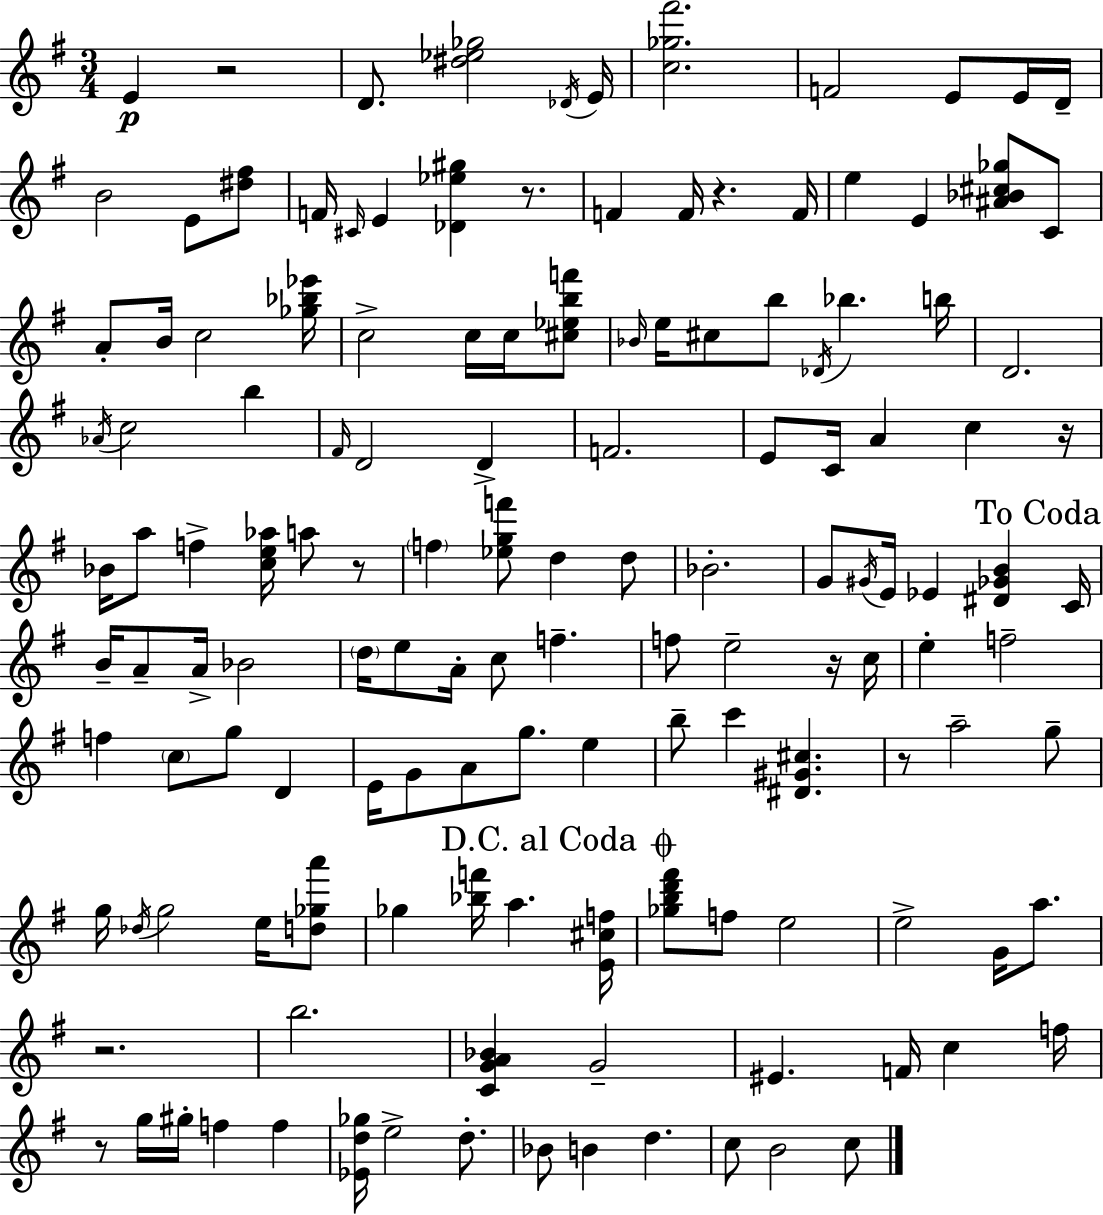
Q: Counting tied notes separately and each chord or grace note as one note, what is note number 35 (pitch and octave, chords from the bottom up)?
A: C#5